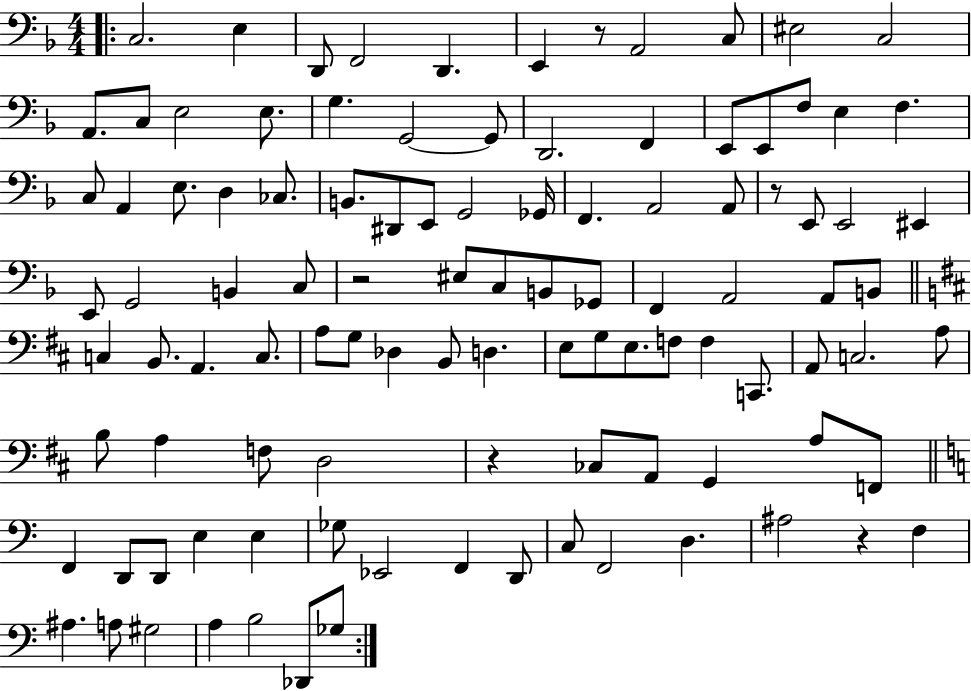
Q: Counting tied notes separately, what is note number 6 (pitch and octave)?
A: E2